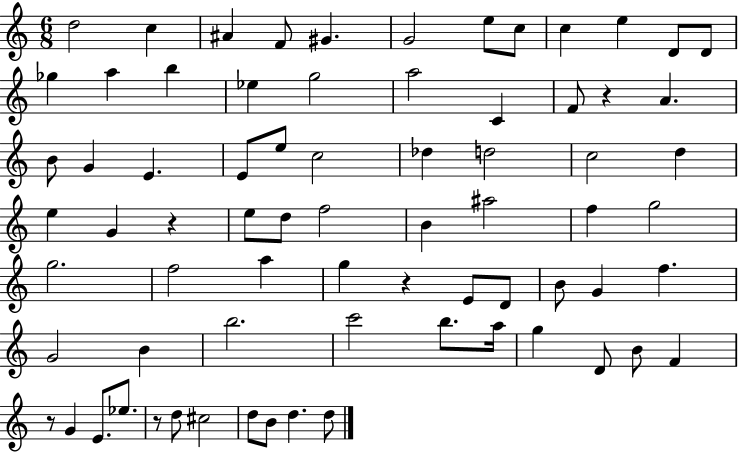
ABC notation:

X:1
T:
M:6/8
L:1/8
K:C
d4 c2 | ^A2 F ^G3 | G4 e c | c2 e2 D D |
_g2 a2 b2 | _e2 g4 | a4 C2 | F z2 A3 |
B G2 E3 | E e c4 | _d2 =d4 | c4 d2 |
e2 G2 z2 | e d f4 | B2 ^a4 | f2 g4 |
g6 | f4 a2 | g2 z2 E D | B G2 f3 |
G4 B2 | b6 | c'4 b3/2 a/2 | g2 D B F2 |
z G2 E3/2 _e3/2 | z d ^c4 | d B d3 d |]